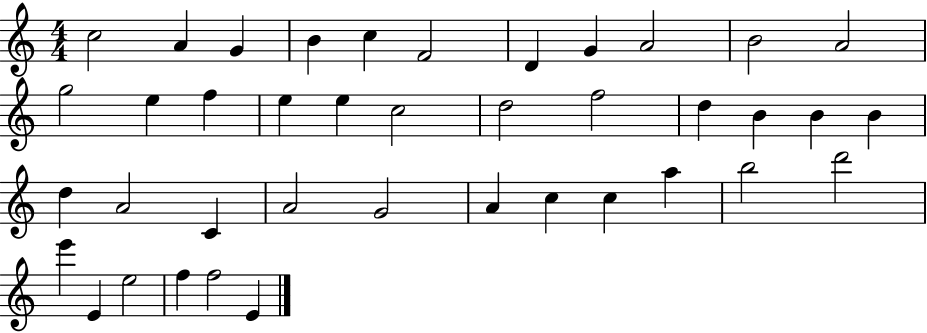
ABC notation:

X:1
T:
M:4/4
L:1/8
K:C
c4 A2 G2 | B2 c2 F4 | D2 G2 A4 | B4 A4 |
g4 e2 f2 | e2 e2 c4 | d4 f4 | d2 B2 B2 B2 |
d2 A4 C2 | A4 G4 | A2 c2 c2 a2 | b4 d'4 |
e'2 E2 e4 | f2 f4 E2 |]